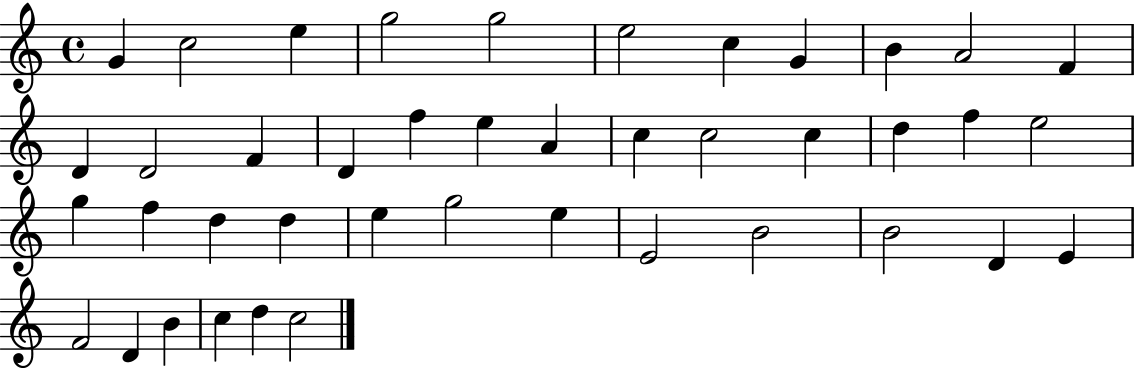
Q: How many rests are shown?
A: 0